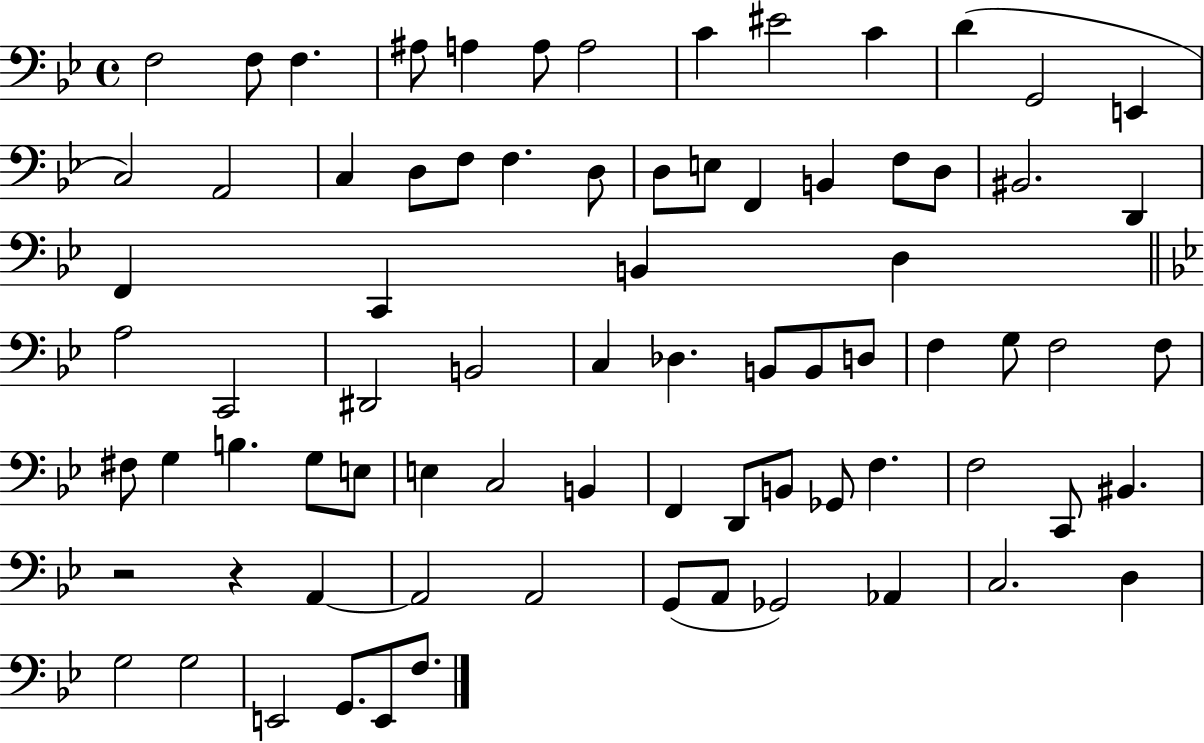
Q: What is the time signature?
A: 4/4